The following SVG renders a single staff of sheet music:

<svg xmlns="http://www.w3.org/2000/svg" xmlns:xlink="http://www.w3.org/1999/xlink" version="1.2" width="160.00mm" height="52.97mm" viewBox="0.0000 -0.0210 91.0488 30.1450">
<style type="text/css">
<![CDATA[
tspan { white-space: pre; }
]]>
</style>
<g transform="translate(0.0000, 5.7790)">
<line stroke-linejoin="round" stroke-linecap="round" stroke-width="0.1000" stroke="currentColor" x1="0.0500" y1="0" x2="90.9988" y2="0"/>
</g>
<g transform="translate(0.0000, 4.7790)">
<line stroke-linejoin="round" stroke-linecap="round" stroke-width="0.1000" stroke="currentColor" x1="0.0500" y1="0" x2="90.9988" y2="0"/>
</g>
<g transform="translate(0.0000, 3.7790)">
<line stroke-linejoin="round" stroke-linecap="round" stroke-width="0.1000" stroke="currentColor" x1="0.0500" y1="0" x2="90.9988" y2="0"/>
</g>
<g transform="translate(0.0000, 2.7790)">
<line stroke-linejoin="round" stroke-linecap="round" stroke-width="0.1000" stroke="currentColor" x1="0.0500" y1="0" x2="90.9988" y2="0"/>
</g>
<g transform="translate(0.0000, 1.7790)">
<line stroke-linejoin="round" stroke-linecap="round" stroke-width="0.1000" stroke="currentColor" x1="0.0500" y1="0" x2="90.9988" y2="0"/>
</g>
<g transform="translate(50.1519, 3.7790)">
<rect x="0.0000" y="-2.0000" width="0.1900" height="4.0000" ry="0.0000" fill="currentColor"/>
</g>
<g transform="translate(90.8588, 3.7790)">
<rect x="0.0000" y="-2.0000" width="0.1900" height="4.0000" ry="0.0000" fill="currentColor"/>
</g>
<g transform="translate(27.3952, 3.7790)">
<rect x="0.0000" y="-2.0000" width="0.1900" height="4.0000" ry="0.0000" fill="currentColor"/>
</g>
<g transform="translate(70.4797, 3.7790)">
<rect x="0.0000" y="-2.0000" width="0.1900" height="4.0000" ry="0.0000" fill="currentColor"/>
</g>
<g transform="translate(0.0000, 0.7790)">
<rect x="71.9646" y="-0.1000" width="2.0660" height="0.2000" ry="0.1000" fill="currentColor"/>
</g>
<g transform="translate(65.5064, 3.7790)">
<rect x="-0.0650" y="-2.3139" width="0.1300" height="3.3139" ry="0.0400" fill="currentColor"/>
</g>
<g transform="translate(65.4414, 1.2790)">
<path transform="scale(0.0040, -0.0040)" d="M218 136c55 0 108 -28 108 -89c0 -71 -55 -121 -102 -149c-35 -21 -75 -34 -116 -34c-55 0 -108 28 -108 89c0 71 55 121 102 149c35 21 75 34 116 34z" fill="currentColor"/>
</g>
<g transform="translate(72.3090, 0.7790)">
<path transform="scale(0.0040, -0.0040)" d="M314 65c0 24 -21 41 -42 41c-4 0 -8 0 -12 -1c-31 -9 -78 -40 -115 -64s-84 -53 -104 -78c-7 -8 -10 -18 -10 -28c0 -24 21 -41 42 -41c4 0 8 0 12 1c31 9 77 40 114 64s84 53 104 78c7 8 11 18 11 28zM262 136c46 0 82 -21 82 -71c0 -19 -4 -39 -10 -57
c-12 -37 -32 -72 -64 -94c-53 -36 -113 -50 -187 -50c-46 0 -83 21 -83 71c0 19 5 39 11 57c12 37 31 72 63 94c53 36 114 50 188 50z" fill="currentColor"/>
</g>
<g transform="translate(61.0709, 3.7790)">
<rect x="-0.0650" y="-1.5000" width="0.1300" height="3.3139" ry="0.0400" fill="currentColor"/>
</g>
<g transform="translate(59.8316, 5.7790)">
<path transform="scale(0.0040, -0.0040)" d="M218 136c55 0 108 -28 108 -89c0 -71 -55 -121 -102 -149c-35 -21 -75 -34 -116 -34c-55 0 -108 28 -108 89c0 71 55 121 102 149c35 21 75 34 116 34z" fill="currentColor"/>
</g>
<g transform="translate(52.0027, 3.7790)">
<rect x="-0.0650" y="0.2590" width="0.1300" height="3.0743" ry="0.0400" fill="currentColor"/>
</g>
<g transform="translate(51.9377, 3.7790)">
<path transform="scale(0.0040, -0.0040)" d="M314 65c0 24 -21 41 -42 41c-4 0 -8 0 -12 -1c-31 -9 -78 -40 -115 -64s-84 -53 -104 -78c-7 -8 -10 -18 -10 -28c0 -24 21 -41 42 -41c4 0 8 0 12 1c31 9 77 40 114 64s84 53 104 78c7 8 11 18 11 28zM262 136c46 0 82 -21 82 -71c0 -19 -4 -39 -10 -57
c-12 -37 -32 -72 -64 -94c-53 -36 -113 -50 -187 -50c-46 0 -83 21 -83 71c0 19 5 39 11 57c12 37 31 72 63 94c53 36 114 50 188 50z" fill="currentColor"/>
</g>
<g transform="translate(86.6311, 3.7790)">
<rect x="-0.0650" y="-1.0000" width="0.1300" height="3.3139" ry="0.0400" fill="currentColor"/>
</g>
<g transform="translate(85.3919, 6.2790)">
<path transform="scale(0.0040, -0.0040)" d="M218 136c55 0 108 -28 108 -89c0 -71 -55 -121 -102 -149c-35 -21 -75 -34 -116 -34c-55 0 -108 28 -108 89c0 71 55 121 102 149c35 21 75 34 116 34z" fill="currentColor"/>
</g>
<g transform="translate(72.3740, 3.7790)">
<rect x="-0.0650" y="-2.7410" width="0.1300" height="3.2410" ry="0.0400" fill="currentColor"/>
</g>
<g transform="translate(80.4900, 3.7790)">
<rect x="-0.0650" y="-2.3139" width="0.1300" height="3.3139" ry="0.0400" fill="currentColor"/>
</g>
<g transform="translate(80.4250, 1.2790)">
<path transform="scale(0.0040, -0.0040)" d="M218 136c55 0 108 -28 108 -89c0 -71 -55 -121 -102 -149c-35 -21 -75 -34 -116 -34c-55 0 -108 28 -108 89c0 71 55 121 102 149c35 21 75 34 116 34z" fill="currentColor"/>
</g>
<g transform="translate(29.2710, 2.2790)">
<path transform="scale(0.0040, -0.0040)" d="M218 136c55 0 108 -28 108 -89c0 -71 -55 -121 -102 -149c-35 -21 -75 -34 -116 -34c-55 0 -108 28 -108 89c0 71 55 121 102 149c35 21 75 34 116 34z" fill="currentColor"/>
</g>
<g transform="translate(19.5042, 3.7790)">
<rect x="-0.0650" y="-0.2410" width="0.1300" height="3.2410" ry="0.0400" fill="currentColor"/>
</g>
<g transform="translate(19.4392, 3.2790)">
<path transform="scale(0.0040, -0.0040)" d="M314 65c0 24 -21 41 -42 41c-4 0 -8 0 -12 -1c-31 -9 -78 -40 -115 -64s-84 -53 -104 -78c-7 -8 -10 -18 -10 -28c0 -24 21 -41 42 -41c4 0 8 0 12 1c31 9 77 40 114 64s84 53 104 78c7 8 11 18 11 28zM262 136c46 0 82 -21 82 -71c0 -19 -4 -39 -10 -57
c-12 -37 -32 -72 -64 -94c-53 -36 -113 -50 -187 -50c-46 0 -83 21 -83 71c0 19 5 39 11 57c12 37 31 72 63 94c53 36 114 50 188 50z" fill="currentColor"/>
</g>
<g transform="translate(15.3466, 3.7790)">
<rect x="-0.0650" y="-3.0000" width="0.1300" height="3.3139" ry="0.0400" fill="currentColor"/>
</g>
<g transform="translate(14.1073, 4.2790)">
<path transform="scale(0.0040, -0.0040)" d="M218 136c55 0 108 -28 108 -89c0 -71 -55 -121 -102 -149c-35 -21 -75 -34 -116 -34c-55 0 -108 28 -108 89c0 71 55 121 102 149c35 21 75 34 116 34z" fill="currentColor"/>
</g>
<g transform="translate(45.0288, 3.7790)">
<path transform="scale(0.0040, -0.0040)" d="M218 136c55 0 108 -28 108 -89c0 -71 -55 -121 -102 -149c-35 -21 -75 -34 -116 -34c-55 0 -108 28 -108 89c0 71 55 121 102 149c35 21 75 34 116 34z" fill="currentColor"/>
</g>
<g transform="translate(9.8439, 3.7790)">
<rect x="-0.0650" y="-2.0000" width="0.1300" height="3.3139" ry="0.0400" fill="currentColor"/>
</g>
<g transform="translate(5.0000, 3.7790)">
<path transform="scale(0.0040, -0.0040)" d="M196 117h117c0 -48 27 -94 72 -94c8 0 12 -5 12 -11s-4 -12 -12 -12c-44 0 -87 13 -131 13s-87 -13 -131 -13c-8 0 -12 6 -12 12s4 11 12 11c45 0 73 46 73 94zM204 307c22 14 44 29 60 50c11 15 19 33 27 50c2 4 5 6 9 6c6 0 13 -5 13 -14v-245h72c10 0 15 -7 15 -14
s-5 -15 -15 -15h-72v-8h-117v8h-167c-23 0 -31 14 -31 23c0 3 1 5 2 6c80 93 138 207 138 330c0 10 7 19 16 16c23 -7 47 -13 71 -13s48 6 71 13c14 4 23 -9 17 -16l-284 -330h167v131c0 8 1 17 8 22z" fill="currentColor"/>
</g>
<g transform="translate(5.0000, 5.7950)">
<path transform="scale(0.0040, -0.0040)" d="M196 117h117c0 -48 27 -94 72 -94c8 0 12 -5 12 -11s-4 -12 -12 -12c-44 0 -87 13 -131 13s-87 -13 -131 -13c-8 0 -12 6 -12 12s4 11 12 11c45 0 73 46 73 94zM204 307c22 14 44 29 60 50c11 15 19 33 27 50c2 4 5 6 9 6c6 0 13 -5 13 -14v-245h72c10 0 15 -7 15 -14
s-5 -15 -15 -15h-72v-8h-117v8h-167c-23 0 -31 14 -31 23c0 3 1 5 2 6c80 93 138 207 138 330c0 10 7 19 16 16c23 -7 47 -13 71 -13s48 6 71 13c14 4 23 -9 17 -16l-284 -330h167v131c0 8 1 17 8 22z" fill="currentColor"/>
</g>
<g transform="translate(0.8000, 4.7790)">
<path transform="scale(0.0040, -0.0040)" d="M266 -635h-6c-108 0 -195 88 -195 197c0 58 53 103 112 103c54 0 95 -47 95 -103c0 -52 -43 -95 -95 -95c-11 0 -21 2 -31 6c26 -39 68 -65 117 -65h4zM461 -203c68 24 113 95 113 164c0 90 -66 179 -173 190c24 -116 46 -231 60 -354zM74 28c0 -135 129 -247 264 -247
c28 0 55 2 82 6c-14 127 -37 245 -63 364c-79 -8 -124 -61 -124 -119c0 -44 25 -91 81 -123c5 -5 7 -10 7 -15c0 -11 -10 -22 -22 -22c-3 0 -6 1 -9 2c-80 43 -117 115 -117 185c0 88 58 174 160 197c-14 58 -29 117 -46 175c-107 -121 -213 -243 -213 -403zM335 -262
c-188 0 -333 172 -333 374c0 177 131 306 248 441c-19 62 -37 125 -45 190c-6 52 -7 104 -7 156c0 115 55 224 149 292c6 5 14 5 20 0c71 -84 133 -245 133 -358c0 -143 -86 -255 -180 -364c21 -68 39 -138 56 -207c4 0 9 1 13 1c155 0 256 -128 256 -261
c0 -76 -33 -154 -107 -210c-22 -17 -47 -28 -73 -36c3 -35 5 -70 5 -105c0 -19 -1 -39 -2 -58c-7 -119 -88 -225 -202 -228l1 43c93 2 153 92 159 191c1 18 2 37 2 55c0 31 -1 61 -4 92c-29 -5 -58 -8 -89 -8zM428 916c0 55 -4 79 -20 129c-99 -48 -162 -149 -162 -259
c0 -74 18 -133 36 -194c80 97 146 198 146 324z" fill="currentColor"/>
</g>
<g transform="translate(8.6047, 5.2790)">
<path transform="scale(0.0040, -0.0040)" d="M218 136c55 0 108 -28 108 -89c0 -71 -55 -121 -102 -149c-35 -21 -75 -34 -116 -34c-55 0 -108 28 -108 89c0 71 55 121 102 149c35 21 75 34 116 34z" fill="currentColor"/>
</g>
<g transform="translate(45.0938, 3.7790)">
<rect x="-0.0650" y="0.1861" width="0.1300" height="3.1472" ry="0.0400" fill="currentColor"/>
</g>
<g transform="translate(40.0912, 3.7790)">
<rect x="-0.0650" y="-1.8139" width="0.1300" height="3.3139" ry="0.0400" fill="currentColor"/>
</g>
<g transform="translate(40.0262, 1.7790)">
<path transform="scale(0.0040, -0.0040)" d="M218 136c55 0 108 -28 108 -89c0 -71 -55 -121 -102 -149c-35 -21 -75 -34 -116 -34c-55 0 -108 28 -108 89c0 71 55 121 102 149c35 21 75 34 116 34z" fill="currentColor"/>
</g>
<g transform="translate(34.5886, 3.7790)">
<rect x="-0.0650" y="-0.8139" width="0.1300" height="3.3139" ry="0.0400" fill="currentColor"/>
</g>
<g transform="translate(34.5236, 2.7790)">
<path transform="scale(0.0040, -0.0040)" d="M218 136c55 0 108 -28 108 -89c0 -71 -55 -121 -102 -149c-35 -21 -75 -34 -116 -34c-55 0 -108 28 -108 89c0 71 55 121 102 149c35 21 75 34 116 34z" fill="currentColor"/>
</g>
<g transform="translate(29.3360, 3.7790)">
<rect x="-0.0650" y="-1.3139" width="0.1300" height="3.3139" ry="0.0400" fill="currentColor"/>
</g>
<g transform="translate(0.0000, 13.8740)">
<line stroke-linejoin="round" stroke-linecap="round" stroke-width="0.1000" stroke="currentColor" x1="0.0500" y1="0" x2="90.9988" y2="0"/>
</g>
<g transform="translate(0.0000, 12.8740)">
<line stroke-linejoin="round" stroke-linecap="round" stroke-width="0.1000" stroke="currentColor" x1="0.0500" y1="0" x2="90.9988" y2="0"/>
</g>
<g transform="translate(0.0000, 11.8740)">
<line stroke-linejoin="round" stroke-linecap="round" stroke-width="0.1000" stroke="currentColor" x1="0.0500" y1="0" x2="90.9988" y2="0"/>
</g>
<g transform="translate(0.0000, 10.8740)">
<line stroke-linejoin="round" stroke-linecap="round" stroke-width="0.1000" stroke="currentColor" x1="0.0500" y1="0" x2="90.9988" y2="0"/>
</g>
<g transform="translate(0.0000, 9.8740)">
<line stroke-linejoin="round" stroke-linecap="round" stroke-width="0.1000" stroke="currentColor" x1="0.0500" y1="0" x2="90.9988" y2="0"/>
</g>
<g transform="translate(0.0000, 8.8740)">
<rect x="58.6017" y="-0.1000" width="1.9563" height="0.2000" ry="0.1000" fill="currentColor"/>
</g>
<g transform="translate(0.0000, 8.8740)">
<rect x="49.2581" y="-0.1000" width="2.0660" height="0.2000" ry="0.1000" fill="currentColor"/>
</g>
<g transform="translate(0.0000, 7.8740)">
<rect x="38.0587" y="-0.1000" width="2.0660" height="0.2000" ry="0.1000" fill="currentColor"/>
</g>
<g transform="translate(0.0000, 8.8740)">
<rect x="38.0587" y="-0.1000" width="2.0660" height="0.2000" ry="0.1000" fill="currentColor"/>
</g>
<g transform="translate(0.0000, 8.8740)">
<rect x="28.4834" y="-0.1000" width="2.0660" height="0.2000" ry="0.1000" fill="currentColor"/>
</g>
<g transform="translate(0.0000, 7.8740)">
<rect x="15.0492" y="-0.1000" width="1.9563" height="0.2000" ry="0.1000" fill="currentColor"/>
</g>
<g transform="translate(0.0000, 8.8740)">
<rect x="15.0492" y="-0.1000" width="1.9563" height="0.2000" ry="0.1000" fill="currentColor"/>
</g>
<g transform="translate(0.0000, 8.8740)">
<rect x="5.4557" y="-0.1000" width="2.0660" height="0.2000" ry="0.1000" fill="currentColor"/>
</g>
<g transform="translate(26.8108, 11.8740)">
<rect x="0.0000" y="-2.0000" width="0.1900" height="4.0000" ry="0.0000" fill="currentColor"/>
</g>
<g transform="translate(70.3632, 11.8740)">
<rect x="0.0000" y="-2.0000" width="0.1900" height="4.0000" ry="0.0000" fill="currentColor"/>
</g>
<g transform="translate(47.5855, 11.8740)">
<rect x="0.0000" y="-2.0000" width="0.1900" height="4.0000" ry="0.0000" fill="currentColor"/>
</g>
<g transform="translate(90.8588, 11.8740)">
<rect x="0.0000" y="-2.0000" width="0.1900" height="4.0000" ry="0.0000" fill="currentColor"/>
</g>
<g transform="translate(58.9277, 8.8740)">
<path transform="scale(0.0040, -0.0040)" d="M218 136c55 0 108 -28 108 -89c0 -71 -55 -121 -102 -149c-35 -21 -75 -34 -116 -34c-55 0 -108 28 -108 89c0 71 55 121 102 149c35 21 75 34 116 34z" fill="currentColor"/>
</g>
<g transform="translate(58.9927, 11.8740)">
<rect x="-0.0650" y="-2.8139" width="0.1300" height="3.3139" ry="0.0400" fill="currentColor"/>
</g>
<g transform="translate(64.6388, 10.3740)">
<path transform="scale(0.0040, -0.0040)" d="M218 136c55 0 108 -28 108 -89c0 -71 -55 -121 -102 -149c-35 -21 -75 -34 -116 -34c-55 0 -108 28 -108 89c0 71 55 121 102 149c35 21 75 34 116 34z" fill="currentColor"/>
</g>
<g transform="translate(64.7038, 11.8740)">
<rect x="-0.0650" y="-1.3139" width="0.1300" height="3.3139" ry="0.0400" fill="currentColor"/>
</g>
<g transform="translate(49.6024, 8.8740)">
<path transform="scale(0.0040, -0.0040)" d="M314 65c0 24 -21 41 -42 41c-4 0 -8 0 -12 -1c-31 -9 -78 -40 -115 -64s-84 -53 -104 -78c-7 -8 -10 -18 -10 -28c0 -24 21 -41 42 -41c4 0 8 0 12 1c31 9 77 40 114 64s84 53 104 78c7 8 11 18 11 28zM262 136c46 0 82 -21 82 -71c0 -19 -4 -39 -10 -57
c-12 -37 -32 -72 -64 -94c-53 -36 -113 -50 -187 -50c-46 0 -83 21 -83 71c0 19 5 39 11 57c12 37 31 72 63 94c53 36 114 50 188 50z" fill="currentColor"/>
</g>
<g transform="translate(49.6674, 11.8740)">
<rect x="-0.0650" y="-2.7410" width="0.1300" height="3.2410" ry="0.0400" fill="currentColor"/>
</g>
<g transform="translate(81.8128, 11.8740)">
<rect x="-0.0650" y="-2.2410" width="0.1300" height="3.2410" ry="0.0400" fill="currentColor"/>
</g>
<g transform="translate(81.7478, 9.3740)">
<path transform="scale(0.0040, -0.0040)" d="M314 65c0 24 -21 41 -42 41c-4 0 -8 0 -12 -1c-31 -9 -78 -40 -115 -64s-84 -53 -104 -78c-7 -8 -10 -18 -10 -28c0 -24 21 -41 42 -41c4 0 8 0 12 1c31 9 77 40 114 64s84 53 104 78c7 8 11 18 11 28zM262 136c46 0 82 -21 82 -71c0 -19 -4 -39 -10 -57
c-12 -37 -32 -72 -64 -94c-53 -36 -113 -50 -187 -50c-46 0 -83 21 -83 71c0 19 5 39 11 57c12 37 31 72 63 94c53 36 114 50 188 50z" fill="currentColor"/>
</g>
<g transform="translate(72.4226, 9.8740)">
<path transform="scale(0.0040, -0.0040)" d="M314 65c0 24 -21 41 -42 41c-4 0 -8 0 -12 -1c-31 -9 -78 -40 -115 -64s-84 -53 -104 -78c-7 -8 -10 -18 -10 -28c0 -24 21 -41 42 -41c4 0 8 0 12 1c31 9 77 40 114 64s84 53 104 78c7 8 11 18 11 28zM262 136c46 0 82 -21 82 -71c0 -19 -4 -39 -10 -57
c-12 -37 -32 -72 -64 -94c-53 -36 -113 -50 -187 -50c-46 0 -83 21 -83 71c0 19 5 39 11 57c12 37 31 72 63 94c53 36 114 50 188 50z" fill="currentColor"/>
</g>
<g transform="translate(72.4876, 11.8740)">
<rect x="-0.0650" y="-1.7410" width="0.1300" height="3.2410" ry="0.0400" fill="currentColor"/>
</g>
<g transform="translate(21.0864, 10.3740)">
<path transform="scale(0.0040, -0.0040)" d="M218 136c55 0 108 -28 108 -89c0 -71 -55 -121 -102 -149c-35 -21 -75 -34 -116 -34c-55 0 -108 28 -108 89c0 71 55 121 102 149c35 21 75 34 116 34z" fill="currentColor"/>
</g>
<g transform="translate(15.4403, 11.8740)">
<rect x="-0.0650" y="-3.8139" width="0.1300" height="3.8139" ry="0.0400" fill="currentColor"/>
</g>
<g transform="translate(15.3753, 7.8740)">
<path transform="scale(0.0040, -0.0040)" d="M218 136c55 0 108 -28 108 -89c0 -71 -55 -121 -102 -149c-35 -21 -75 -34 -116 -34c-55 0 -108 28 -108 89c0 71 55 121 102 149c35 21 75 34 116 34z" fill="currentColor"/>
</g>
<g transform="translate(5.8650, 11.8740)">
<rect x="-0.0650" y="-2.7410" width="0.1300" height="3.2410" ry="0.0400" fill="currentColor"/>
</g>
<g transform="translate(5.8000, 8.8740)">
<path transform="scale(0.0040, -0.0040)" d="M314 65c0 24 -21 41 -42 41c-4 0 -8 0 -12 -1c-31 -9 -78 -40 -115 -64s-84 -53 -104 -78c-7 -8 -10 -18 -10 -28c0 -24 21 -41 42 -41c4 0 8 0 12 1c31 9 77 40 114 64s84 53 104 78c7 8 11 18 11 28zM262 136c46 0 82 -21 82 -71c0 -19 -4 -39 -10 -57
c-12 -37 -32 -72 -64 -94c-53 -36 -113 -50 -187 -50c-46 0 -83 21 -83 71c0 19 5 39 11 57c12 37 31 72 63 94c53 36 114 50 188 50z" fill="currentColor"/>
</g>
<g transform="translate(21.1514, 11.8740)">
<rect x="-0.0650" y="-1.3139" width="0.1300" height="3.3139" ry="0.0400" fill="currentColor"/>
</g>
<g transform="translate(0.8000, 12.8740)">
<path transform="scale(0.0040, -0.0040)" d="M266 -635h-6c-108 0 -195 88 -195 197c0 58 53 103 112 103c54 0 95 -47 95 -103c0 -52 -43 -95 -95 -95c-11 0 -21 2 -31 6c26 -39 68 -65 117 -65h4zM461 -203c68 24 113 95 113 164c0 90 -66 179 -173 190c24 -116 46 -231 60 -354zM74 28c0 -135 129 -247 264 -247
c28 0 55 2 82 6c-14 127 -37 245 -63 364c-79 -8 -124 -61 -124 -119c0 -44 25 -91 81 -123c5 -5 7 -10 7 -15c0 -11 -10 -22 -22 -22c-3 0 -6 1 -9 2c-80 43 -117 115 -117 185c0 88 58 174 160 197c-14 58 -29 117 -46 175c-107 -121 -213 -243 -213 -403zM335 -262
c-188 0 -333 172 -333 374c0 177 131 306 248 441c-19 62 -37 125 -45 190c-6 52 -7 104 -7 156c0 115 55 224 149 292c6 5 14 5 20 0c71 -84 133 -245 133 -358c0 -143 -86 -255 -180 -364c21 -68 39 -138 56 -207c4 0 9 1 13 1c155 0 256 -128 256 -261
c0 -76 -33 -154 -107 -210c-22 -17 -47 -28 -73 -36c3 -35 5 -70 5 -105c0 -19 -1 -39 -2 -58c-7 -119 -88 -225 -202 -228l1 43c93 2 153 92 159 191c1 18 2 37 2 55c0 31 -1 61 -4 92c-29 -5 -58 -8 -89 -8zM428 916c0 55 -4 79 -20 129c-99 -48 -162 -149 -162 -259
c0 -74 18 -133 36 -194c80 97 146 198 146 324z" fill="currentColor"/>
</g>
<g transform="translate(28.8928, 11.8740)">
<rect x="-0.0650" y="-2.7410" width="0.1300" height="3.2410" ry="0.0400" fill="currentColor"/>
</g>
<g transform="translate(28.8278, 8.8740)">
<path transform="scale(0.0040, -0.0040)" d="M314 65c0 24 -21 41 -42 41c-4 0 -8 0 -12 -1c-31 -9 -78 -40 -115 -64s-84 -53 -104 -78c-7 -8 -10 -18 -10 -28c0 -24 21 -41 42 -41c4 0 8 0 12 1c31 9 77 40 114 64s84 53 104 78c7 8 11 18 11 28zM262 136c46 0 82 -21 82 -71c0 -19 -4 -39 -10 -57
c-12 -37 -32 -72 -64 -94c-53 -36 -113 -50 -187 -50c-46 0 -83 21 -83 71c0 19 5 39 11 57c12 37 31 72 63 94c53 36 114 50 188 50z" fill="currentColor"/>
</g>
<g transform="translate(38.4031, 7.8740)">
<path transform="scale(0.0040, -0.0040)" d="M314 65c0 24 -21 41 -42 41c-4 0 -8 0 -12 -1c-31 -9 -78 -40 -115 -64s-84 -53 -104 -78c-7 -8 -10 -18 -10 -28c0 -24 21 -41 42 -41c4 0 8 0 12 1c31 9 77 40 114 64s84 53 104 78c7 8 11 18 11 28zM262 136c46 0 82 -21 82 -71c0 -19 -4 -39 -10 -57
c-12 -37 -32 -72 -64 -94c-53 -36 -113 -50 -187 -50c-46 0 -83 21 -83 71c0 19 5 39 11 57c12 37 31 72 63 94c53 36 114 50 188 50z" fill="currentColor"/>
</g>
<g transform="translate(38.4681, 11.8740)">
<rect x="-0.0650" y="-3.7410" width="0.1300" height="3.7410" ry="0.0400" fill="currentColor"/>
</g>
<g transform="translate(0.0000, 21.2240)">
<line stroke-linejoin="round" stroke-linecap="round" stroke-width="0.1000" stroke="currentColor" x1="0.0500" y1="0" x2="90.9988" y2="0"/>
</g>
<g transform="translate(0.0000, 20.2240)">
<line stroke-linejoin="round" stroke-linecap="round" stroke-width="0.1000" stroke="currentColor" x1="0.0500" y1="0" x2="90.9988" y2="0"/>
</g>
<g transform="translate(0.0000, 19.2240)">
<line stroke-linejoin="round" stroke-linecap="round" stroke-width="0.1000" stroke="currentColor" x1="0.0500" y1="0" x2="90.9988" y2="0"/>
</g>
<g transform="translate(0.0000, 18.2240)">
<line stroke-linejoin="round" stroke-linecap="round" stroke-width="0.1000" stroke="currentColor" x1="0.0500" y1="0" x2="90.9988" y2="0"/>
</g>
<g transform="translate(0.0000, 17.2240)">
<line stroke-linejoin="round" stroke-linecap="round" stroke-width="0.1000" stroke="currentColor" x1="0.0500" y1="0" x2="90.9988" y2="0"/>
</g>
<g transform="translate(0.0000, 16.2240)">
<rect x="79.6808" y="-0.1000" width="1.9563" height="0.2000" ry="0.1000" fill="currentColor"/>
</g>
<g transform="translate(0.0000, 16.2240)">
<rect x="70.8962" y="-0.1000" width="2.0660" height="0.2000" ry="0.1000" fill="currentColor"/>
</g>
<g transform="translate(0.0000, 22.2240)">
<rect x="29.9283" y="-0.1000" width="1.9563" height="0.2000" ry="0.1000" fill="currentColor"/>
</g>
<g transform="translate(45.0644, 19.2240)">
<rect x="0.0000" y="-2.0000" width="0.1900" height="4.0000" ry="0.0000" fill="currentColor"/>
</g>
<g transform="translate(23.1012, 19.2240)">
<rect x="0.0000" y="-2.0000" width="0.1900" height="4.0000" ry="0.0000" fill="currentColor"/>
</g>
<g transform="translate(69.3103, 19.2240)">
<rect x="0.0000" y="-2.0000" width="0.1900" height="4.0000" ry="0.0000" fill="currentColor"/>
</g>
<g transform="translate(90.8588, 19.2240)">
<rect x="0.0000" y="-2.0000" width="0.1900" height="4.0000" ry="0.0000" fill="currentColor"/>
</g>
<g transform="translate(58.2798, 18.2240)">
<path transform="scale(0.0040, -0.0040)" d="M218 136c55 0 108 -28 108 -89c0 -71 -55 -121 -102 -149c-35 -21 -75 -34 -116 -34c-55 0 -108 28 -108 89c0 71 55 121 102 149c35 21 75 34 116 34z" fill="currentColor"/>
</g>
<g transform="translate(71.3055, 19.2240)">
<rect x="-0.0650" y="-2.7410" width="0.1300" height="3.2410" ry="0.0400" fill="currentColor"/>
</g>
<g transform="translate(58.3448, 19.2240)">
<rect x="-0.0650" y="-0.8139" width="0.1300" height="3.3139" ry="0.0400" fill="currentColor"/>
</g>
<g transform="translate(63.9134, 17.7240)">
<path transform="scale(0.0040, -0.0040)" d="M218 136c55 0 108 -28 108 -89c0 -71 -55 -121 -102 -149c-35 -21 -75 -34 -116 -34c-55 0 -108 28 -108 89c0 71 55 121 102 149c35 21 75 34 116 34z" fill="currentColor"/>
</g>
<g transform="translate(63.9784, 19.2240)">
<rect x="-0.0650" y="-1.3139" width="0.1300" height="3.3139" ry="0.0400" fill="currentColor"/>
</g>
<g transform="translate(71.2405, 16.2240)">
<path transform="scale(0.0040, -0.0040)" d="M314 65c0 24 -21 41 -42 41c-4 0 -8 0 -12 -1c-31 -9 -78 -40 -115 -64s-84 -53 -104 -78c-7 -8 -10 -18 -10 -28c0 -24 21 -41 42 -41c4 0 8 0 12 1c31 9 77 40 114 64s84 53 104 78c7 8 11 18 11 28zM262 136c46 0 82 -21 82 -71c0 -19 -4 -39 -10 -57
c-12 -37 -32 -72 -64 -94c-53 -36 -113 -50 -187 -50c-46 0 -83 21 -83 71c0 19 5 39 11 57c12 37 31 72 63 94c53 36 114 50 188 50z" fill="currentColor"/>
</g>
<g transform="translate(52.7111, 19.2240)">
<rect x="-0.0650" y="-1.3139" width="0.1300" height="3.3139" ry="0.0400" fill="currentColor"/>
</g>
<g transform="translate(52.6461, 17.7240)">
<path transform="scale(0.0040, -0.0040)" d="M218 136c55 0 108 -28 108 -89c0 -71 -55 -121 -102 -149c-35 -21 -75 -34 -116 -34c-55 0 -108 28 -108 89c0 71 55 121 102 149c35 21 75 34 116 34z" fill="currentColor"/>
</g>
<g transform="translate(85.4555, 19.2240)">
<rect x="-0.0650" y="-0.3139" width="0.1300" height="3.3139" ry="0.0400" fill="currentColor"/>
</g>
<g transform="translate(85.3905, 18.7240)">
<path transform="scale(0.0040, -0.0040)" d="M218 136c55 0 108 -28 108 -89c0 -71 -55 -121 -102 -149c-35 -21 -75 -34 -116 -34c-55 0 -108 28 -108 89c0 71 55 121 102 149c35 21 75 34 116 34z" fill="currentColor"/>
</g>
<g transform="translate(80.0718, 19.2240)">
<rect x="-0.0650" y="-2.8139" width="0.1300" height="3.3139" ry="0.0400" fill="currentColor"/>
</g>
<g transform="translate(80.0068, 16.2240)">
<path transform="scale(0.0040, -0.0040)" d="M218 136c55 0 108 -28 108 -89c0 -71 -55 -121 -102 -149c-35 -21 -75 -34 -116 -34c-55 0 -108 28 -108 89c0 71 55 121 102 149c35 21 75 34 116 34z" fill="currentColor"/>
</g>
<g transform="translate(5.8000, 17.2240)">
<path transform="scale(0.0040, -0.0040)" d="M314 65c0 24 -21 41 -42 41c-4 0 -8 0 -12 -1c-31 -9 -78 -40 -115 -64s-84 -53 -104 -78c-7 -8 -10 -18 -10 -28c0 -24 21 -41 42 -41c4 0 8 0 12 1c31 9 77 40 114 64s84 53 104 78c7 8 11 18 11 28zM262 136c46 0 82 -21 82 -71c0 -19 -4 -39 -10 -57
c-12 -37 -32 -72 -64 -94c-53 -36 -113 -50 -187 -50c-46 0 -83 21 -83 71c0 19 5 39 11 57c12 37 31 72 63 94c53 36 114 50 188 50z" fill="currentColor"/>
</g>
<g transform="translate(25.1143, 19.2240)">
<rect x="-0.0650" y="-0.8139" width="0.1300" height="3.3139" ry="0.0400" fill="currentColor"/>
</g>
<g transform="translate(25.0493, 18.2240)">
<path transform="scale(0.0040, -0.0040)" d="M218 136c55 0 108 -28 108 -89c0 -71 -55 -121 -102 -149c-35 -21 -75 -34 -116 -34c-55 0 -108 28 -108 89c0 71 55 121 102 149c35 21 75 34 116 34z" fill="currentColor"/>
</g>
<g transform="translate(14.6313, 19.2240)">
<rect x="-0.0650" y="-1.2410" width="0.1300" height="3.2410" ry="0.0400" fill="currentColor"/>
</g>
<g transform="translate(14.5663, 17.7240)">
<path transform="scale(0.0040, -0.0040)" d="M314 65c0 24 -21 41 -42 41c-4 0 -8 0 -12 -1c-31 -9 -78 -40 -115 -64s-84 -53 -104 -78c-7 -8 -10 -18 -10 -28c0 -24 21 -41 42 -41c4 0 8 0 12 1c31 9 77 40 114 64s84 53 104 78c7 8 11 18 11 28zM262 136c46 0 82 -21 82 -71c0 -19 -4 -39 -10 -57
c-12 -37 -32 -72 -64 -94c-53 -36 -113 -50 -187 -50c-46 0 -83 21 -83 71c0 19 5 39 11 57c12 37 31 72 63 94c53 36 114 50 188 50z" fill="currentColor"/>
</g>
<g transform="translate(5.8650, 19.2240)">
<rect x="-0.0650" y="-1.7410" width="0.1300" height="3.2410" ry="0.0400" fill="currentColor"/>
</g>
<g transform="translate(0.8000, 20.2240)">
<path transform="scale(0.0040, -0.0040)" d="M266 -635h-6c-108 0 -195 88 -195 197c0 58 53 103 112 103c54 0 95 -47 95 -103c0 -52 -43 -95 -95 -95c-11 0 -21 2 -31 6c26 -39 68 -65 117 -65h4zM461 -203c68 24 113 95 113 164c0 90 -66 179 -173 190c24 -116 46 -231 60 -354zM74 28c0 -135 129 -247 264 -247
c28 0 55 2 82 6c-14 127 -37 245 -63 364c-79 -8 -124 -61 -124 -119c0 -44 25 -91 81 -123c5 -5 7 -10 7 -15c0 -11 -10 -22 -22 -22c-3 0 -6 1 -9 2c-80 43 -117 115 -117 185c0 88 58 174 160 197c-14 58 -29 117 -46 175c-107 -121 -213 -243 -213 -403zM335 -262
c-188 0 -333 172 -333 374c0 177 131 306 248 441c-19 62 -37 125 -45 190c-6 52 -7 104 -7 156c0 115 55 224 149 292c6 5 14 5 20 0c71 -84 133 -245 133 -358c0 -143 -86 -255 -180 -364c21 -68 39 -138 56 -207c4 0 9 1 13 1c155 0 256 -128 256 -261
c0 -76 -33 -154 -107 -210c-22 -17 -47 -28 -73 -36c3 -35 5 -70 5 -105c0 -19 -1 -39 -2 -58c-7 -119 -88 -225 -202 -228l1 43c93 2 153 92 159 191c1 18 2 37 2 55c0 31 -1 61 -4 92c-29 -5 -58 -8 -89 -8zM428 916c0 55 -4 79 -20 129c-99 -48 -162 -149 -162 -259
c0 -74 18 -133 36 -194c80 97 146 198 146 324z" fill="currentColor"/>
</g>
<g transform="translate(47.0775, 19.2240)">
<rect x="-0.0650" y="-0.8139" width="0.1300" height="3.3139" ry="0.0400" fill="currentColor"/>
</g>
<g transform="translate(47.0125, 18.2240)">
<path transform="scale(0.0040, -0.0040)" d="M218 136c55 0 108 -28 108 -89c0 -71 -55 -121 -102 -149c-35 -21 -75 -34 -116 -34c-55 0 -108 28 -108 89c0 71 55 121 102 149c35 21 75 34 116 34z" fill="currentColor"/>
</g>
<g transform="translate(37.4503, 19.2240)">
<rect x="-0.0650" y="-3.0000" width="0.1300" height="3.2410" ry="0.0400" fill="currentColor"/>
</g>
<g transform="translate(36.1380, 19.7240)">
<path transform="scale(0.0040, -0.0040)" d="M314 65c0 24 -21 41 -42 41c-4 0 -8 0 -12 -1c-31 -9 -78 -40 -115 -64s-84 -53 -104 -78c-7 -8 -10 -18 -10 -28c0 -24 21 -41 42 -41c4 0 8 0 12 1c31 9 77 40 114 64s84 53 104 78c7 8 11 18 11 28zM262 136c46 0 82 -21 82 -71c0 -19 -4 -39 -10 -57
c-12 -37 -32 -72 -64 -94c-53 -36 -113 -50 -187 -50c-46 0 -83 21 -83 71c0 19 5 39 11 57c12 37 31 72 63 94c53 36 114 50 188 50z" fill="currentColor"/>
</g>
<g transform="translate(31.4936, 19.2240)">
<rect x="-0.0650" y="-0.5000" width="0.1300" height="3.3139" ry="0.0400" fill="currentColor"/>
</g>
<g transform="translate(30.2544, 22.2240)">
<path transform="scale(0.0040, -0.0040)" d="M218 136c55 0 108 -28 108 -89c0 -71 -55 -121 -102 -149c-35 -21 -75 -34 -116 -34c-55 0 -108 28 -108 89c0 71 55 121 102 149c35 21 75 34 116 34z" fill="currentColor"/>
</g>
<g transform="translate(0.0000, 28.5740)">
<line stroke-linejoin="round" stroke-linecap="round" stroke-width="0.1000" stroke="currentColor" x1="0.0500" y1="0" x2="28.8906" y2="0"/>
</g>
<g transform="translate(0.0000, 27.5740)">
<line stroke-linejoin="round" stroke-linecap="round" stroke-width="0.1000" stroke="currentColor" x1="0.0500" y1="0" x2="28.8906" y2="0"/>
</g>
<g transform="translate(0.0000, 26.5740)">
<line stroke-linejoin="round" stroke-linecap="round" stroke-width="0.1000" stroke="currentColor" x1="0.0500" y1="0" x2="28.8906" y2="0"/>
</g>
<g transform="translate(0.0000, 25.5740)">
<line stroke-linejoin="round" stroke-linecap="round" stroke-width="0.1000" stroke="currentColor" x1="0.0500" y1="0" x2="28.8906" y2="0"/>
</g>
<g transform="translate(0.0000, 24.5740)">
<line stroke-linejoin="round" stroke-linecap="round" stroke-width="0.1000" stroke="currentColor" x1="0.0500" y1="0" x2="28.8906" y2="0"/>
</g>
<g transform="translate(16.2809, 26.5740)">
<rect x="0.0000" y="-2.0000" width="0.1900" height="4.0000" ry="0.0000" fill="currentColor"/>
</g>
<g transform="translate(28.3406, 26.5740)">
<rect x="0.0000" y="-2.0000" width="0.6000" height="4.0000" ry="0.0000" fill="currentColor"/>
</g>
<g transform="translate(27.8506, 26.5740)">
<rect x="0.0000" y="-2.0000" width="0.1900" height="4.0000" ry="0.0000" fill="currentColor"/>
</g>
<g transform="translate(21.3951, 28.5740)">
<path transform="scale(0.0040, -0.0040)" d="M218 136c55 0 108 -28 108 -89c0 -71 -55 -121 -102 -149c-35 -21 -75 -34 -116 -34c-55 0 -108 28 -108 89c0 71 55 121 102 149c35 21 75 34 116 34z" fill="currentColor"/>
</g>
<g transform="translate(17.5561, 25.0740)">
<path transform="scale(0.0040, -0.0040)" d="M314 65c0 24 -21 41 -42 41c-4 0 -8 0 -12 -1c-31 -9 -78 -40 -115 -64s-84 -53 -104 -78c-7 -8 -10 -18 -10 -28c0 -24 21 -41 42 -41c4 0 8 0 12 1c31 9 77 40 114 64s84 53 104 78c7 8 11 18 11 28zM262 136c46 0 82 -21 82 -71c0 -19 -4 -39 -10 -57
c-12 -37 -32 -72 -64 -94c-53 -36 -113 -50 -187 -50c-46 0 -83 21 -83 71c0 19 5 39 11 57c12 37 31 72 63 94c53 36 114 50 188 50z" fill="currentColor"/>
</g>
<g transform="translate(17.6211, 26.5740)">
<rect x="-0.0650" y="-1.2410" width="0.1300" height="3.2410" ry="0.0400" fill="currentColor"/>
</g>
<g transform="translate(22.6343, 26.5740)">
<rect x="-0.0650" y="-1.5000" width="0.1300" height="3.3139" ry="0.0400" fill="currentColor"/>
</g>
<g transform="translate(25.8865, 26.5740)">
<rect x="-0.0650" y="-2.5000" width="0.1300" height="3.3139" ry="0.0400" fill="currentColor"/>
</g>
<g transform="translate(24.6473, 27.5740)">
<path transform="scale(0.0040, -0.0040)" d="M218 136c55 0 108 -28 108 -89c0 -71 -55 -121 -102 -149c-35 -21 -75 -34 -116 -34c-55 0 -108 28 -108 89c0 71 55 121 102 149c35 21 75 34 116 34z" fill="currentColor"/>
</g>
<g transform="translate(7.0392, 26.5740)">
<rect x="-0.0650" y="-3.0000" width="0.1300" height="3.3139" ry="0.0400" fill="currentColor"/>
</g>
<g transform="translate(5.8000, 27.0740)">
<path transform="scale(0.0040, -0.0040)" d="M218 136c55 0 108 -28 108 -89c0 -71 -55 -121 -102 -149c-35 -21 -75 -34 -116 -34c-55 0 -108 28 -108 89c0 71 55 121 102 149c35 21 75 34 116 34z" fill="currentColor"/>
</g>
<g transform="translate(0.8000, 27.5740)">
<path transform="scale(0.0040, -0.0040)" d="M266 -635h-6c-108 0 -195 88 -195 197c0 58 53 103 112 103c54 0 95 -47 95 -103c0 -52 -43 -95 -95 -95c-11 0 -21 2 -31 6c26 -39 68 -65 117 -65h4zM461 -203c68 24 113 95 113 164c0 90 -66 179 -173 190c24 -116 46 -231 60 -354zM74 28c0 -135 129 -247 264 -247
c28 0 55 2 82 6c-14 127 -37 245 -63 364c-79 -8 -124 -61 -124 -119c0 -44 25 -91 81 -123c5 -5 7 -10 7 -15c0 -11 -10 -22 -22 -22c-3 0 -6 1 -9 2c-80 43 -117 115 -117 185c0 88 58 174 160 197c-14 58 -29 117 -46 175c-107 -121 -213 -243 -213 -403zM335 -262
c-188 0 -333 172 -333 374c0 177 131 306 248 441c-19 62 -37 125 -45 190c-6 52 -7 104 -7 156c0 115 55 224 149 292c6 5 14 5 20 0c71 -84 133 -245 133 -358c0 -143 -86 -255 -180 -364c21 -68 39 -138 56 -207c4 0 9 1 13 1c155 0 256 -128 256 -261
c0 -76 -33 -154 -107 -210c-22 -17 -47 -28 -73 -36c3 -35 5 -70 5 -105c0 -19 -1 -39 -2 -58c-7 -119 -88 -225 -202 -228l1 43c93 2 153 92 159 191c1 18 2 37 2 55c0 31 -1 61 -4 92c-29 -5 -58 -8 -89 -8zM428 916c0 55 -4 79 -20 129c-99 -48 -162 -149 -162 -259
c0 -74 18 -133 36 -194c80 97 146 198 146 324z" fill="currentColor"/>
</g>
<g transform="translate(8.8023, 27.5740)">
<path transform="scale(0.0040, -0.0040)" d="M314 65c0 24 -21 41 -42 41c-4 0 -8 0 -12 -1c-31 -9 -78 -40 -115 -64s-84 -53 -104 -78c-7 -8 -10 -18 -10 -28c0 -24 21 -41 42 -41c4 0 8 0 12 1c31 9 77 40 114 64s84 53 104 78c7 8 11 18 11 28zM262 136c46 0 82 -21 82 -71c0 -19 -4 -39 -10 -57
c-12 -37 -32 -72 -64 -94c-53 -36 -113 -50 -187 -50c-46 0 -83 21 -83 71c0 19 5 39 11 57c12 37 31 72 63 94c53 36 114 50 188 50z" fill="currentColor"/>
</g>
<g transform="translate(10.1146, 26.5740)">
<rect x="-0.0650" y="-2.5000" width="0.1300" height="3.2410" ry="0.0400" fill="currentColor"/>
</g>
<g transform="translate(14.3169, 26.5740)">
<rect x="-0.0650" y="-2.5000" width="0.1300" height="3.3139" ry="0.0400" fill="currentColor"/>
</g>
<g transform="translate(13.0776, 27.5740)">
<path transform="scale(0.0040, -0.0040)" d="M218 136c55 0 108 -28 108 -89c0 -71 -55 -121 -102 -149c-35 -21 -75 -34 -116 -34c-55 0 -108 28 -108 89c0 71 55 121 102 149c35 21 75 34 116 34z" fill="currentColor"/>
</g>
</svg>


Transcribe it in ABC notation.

X:1
T:
M:4/4
L:1/8
K:C
F2 A2 c4 | e2 d2 f2 B2 | B4 E2 g2 | a4 g2 D2 |
a4 c'2 e2 | a4 c'4 | a4 a2 e2 | f4 g4 |
f4 e4 | d2 C2 A4 | d2 e2 d2 e2 | a4 a2 c2 |
A2 G4 G2 | e4 E2 G2 |]